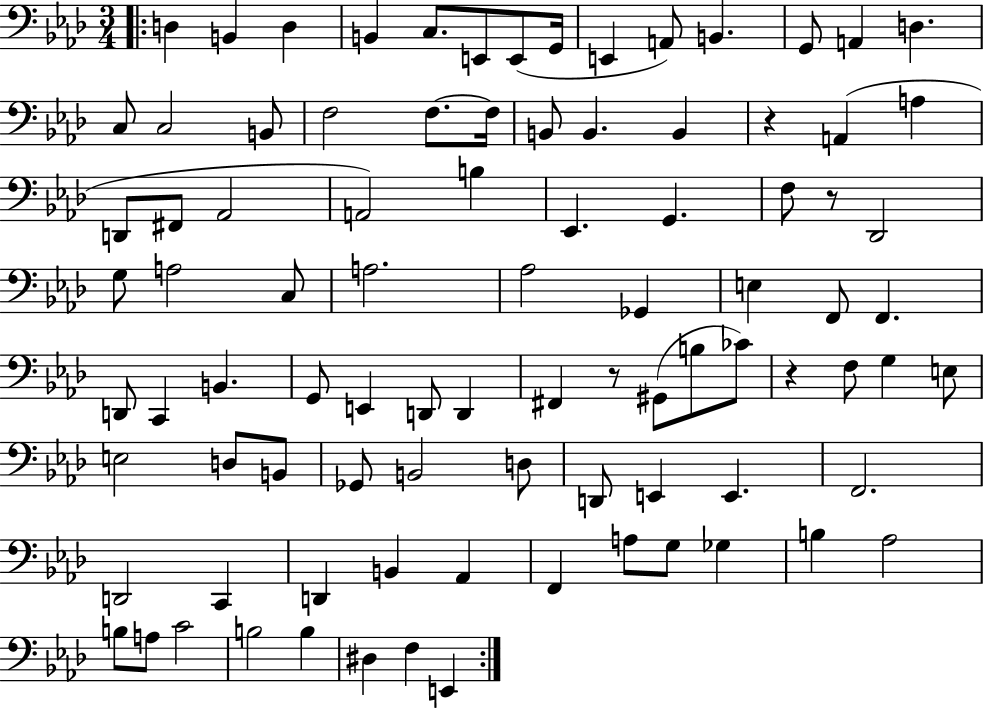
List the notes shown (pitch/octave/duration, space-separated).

D3/q B2/q D3/q B2/q C3/e. E2/e E2/e G2/s E2/q A2/e B2/q. G2/e A2/q D3/q. C3/e C3/h B2/e F3/h F3/e. F3/s B2/e B2/q. B2/q R/q A2/q A3/q D2/e F#2/e Ab2/h A2/h B3/q Eb2/q. G2/q. F3/e R/e Db2/h G3/e A3/h C3/e A3/h. Ab3/h Gb2/q E3/q F2/e F2/q. D2/e C2/q B2/q. G2/e E2/q D2/e D2/q F#2/q R/e G#2/e B3/e Cb4/e R/q F3/e G3/q E3/e E3/h D3/e B2/e Gb2/e B2/h D3/e D2/e E2/q E2/q. F2/h. D2/h C2/q D2/q B2/q Ab2/q F2/q A3/e G3/e Gb3/q B3/q Ab3/h B3/e A3/e C4/h B3/h B3/q D#3/q F3/q E2/q